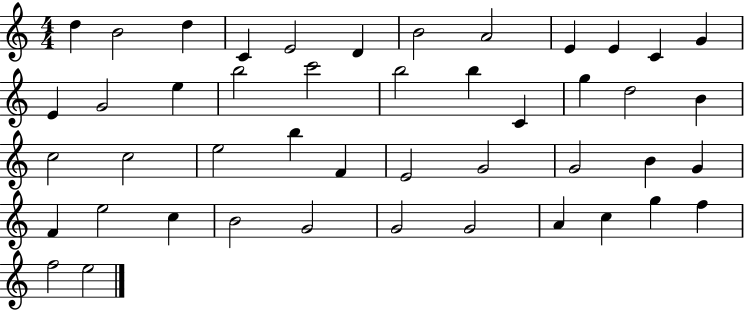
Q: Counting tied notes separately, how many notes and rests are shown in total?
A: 46